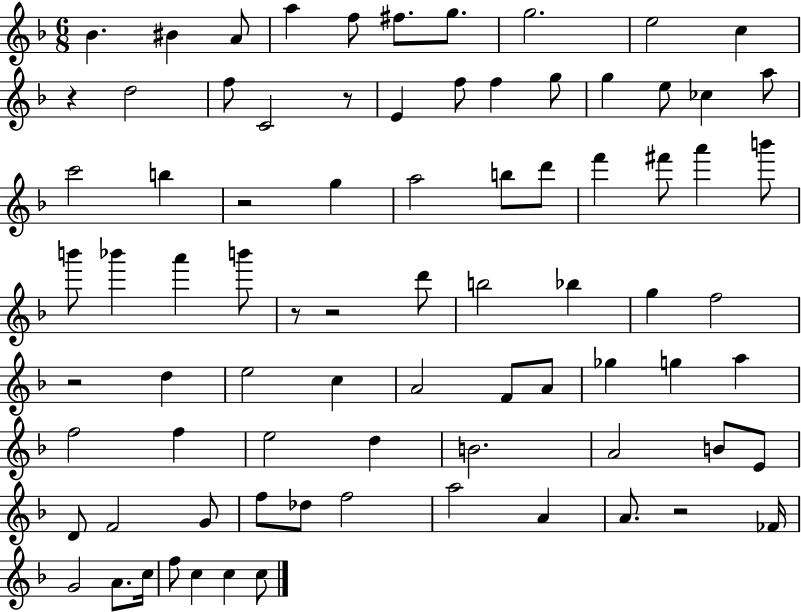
{
  \clef treble
  \numericTimeSignature
  \time 6/8
  \key f \major
  bes'4. bis'4 a'8 | a''4 f''8 fis''8. g''8. | g''2. | e''2 c''4 | \break r4 d''2 | f''8 c'2 r8 | e'4 f''8 f''4 g''8 | g''4 e''8 ces''4 a''8 | \break c'''2 b''4 | r2 g''4 | a''2 b''8 d'''8 | f'''4 fis'''8 a'''4 b'''8 | \break b'''8 bes'''4 a'''4 b'''8 | r8 r2 d'''8 | b''2 bes''4 | g''4 f''2 | \break r2 d''4 | e''2 c''4 | a'2 f'8 a'8 | ges''4 g''4 a''4 | \break f''2 f''4 | e''2 d''4 | b'2. | a'2 b'8 e'8 | \break d'8 f'2 g'8 | f''8 des''8 f''2 | a''2 a'4 | a'8. r2 fes'16 | \break g'2 a'8. c''16 | f''8 c''4 c''4 c''8 | \bar "|."
}